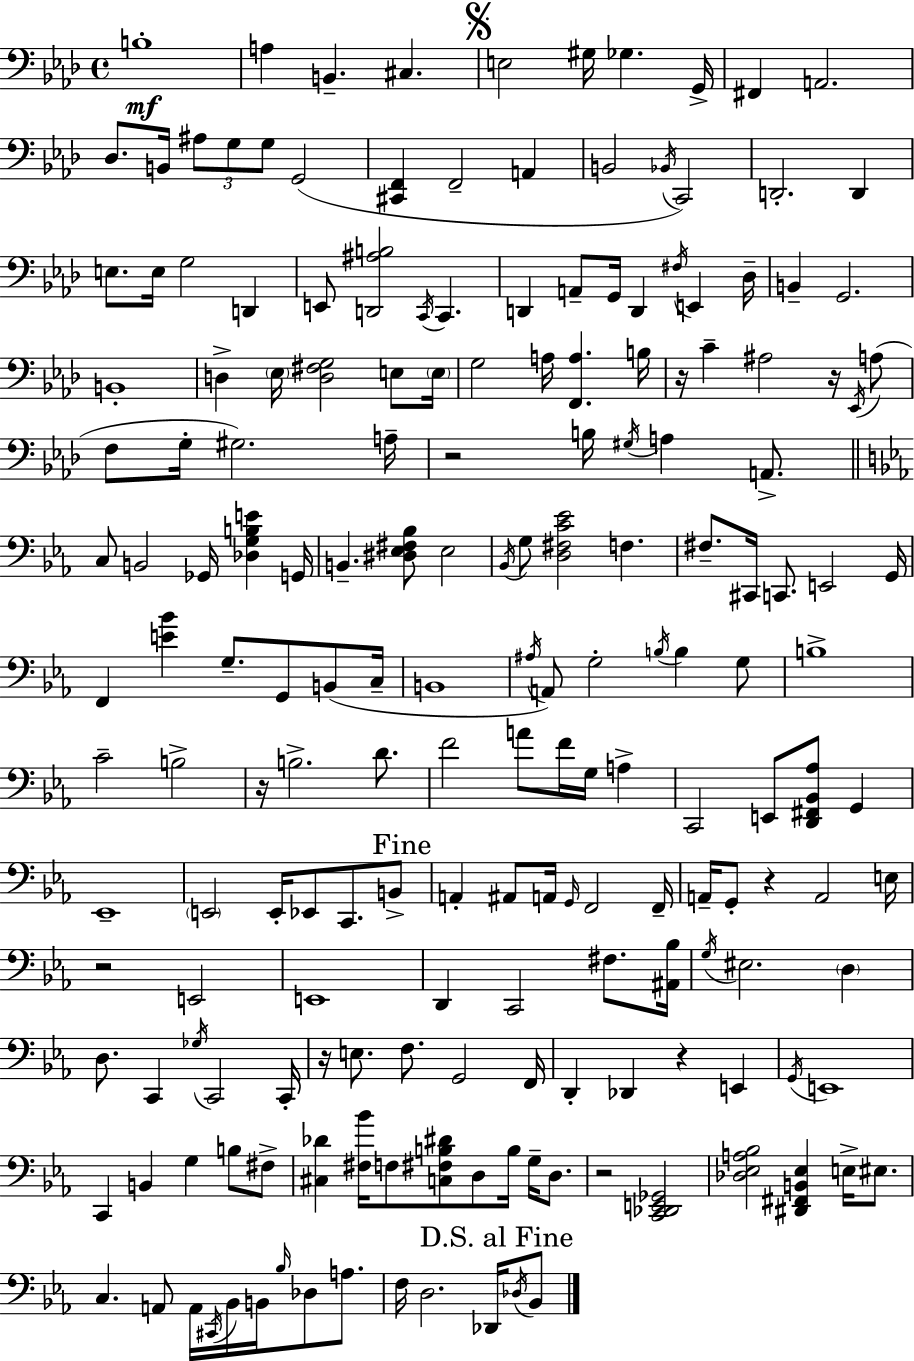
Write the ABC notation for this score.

X:1
T:
M:C
L:1/8
K:Fm clef=bass
!mf!.=B,8 | =A,2 !tenuto!=B,,3 ^C,3 !segno!| =E,4 ^G,/2 _G,3 !accent!=G,,/2 | ^F,,2 =A,,6 |
D,3/2 =B,,/2 (3^A, G, G, (G,,4 | [^C,,F,,]2 !tenuto!F,,4 =A,,2 | =B,,4 {/_B,,/2} C,,4) | .=D,,6 =D,,2 |
=E,3/2 =E,/2 G,4 =D,,2 | =E,, [=D,,^A,=B,]4 {/C,,/2} C,,3 | =D,,2 !tenuto!=A,, G,,/2 =D,,2 {/^F,/2} =E,,2 !tenuto!_D,/2 | !tenuto!=B,,2 G,,6 |
.=B,,8 | !accent!=D,2 E,/2 [=D,^F,G,]4 =E, =E,/2 | G,4 =A,/2 [F,,=A,]3 =B,/2 | z/2 !tenuto!C2 ^A,4 z/2 {/E,,/2} (=A, |
F, .G,/2 ^G,6) !tenuto!=A,/2 | z4 =B,/2 {/^G,/2} =A,2 !accent!=A,,3/2 ||
K:Eb clef=bass
C, =B,,4 _G,,/2 [_D,=G,=B,=E]2 =G,,/2 | !tenuto!=B,,3 [^D,E,^F,_B,] E,4 | {/B,,/2} G, [D,^F,CE]4 =F,3 | !tenuto!^F,3/2 ^C,,/2 =C,,3/2 =E,,4 G,,/2 |
F,,2 [=EB]2 !tenuto!G,3/2 G,, (=B,, !tenuto!C,/2 | =B,,8 | {/^A,/2} =A,,) .G,4 {/=B,/2} =B,2 G, | !accent!=B,8 |
!tenuto!C4 !accent!=B,4 | z/2 !accent!=B,6 D3/2 | F4 =A F/2 G,/2 !accent!=A,2 | C,,4 =E,, [D,,^F,,B,,A,] G,,2 |
!tenuto!E,,8 | =E,,4 .=E,,/2 _E,, C,,3/2 !accent!=B,, "^Fine"| .=A,,2 ^A,, =A,,/2 {G,,/2} F,,4 !tenuto!F,,/2 | !tenuto!=A,,/2 .G,, z2 =A,,4 =E,/2 |
z4 =E,,4 | =E,,8 | D,,2 C,,4 ^F,3/2 [^A,,B,]/2 | {/G,/2} ^E,6 D,2 |
D,3/2 C,,2 {/_G,/2} C,,4 .C,,/2 | z/2 =E,3/2 F,3/2 G,,4 F,,/2 | .D,,2 _D,,2 z2 =E,,2 | {/G,,/2} =E,,8 |
C,,2 =B,,2 G,2 =B, !accent!^F, | [^C,_D]2 [^F,B]/2 =F, [=C,^F,=B,^D] =D, =B,/2 !tenuto!G,/2 =D,3/2 | z4 [C,,_D,,=E,,_G,,]4 | [_D,E,=A,B,]4 [^D,,^F,,=B,,E,]2 !accent!=E,/2 ^E,3/2 |
C,3 =A,, =A,,/2 {/^C,,/2} B,,/2 =B,,/2 {_B,/2} _D, =A,3/2 | F,/2 D,6 _D,,/2 {/_D,/2} B,, "^D.S. al Fine"|]